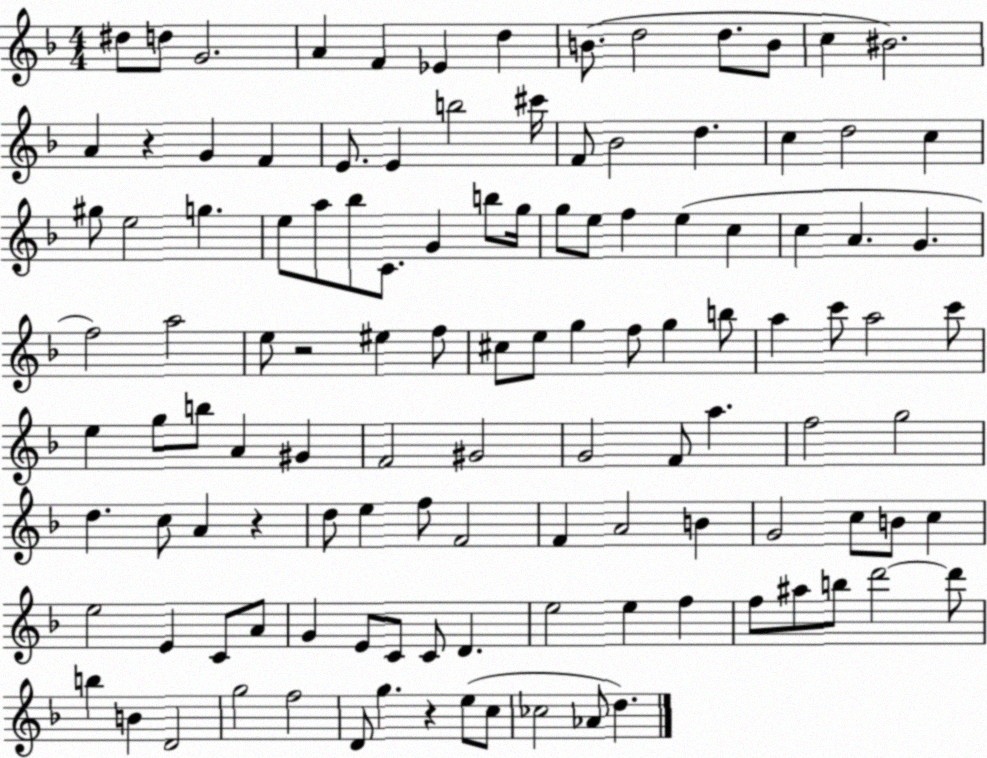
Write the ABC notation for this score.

X:1
T:
M:4/4
L:1/8
K:F
^d =d G6 | A2 F2 _E2 d2 | (=B3/2 d4 d3/2 =B | c2 ^B6) |
A2 z2 G2 F2 | E3/2 E2 =b4 ^c'/2 | F B4 d3 | c2 d4 c2 |
^g e4 =g3 | e a b C3/2 G2 =b g/2 | g e f2 (e2 c2 | c2 A3 G3 |
f4) a4 | e z4 ^e2 f | ^c e g2 f g2 =b | a2 c' a4 c' |
e2 g =b A2 ^G2 | F4 ^G4 | G4 F a3 | f4 g4 |
d3 c A2 z2 | d e2 f F4 | F2 A4 =B2 | G4 c =B c2 |
e4 E2 C A | G2 E C C D3 | e4 e2 f2 | f ^a =b d'4- d' |
=b2 =B2 D4 | g4 f4 | D g3 z2 (e c | _c4 _A d3) |]